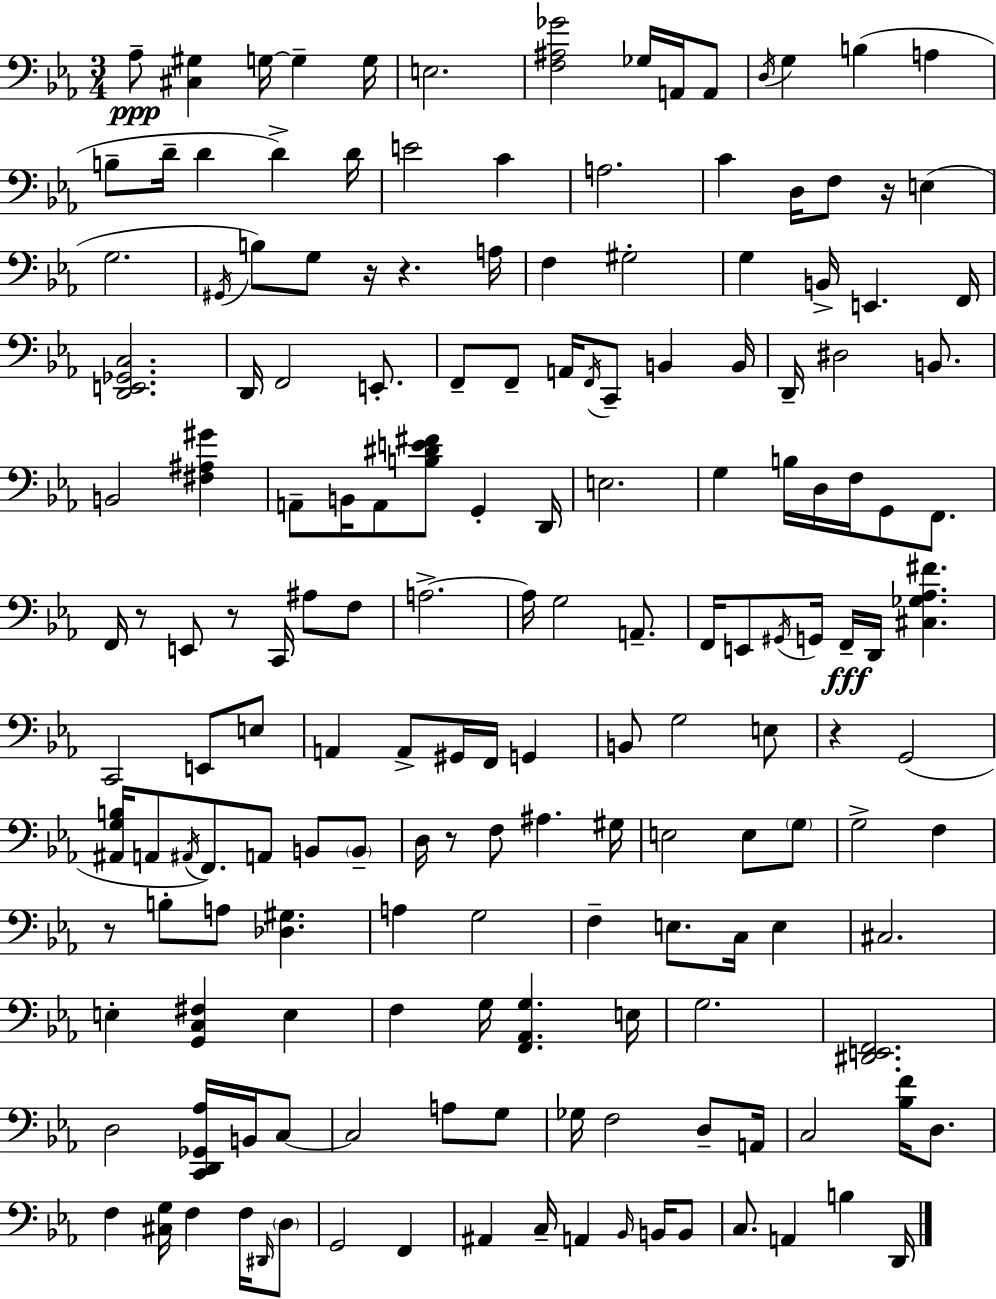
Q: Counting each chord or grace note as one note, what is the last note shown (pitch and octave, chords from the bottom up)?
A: D2